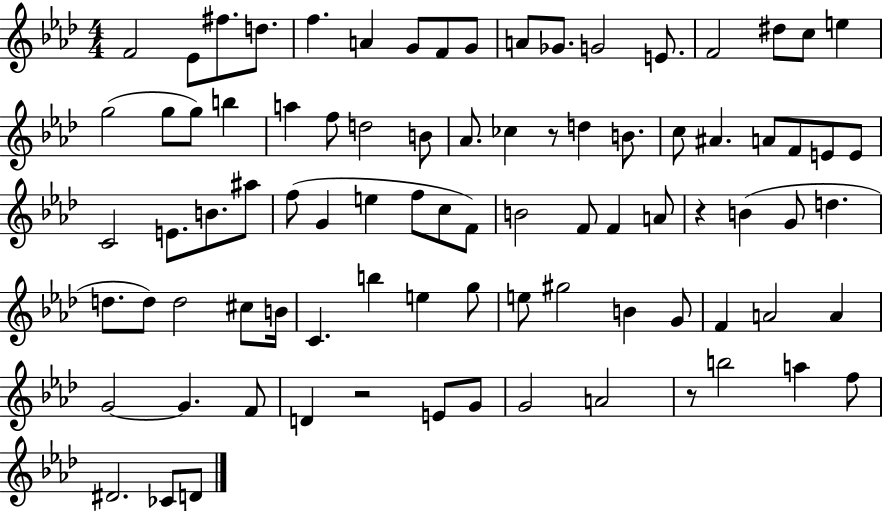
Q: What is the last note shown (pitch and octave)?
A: D4